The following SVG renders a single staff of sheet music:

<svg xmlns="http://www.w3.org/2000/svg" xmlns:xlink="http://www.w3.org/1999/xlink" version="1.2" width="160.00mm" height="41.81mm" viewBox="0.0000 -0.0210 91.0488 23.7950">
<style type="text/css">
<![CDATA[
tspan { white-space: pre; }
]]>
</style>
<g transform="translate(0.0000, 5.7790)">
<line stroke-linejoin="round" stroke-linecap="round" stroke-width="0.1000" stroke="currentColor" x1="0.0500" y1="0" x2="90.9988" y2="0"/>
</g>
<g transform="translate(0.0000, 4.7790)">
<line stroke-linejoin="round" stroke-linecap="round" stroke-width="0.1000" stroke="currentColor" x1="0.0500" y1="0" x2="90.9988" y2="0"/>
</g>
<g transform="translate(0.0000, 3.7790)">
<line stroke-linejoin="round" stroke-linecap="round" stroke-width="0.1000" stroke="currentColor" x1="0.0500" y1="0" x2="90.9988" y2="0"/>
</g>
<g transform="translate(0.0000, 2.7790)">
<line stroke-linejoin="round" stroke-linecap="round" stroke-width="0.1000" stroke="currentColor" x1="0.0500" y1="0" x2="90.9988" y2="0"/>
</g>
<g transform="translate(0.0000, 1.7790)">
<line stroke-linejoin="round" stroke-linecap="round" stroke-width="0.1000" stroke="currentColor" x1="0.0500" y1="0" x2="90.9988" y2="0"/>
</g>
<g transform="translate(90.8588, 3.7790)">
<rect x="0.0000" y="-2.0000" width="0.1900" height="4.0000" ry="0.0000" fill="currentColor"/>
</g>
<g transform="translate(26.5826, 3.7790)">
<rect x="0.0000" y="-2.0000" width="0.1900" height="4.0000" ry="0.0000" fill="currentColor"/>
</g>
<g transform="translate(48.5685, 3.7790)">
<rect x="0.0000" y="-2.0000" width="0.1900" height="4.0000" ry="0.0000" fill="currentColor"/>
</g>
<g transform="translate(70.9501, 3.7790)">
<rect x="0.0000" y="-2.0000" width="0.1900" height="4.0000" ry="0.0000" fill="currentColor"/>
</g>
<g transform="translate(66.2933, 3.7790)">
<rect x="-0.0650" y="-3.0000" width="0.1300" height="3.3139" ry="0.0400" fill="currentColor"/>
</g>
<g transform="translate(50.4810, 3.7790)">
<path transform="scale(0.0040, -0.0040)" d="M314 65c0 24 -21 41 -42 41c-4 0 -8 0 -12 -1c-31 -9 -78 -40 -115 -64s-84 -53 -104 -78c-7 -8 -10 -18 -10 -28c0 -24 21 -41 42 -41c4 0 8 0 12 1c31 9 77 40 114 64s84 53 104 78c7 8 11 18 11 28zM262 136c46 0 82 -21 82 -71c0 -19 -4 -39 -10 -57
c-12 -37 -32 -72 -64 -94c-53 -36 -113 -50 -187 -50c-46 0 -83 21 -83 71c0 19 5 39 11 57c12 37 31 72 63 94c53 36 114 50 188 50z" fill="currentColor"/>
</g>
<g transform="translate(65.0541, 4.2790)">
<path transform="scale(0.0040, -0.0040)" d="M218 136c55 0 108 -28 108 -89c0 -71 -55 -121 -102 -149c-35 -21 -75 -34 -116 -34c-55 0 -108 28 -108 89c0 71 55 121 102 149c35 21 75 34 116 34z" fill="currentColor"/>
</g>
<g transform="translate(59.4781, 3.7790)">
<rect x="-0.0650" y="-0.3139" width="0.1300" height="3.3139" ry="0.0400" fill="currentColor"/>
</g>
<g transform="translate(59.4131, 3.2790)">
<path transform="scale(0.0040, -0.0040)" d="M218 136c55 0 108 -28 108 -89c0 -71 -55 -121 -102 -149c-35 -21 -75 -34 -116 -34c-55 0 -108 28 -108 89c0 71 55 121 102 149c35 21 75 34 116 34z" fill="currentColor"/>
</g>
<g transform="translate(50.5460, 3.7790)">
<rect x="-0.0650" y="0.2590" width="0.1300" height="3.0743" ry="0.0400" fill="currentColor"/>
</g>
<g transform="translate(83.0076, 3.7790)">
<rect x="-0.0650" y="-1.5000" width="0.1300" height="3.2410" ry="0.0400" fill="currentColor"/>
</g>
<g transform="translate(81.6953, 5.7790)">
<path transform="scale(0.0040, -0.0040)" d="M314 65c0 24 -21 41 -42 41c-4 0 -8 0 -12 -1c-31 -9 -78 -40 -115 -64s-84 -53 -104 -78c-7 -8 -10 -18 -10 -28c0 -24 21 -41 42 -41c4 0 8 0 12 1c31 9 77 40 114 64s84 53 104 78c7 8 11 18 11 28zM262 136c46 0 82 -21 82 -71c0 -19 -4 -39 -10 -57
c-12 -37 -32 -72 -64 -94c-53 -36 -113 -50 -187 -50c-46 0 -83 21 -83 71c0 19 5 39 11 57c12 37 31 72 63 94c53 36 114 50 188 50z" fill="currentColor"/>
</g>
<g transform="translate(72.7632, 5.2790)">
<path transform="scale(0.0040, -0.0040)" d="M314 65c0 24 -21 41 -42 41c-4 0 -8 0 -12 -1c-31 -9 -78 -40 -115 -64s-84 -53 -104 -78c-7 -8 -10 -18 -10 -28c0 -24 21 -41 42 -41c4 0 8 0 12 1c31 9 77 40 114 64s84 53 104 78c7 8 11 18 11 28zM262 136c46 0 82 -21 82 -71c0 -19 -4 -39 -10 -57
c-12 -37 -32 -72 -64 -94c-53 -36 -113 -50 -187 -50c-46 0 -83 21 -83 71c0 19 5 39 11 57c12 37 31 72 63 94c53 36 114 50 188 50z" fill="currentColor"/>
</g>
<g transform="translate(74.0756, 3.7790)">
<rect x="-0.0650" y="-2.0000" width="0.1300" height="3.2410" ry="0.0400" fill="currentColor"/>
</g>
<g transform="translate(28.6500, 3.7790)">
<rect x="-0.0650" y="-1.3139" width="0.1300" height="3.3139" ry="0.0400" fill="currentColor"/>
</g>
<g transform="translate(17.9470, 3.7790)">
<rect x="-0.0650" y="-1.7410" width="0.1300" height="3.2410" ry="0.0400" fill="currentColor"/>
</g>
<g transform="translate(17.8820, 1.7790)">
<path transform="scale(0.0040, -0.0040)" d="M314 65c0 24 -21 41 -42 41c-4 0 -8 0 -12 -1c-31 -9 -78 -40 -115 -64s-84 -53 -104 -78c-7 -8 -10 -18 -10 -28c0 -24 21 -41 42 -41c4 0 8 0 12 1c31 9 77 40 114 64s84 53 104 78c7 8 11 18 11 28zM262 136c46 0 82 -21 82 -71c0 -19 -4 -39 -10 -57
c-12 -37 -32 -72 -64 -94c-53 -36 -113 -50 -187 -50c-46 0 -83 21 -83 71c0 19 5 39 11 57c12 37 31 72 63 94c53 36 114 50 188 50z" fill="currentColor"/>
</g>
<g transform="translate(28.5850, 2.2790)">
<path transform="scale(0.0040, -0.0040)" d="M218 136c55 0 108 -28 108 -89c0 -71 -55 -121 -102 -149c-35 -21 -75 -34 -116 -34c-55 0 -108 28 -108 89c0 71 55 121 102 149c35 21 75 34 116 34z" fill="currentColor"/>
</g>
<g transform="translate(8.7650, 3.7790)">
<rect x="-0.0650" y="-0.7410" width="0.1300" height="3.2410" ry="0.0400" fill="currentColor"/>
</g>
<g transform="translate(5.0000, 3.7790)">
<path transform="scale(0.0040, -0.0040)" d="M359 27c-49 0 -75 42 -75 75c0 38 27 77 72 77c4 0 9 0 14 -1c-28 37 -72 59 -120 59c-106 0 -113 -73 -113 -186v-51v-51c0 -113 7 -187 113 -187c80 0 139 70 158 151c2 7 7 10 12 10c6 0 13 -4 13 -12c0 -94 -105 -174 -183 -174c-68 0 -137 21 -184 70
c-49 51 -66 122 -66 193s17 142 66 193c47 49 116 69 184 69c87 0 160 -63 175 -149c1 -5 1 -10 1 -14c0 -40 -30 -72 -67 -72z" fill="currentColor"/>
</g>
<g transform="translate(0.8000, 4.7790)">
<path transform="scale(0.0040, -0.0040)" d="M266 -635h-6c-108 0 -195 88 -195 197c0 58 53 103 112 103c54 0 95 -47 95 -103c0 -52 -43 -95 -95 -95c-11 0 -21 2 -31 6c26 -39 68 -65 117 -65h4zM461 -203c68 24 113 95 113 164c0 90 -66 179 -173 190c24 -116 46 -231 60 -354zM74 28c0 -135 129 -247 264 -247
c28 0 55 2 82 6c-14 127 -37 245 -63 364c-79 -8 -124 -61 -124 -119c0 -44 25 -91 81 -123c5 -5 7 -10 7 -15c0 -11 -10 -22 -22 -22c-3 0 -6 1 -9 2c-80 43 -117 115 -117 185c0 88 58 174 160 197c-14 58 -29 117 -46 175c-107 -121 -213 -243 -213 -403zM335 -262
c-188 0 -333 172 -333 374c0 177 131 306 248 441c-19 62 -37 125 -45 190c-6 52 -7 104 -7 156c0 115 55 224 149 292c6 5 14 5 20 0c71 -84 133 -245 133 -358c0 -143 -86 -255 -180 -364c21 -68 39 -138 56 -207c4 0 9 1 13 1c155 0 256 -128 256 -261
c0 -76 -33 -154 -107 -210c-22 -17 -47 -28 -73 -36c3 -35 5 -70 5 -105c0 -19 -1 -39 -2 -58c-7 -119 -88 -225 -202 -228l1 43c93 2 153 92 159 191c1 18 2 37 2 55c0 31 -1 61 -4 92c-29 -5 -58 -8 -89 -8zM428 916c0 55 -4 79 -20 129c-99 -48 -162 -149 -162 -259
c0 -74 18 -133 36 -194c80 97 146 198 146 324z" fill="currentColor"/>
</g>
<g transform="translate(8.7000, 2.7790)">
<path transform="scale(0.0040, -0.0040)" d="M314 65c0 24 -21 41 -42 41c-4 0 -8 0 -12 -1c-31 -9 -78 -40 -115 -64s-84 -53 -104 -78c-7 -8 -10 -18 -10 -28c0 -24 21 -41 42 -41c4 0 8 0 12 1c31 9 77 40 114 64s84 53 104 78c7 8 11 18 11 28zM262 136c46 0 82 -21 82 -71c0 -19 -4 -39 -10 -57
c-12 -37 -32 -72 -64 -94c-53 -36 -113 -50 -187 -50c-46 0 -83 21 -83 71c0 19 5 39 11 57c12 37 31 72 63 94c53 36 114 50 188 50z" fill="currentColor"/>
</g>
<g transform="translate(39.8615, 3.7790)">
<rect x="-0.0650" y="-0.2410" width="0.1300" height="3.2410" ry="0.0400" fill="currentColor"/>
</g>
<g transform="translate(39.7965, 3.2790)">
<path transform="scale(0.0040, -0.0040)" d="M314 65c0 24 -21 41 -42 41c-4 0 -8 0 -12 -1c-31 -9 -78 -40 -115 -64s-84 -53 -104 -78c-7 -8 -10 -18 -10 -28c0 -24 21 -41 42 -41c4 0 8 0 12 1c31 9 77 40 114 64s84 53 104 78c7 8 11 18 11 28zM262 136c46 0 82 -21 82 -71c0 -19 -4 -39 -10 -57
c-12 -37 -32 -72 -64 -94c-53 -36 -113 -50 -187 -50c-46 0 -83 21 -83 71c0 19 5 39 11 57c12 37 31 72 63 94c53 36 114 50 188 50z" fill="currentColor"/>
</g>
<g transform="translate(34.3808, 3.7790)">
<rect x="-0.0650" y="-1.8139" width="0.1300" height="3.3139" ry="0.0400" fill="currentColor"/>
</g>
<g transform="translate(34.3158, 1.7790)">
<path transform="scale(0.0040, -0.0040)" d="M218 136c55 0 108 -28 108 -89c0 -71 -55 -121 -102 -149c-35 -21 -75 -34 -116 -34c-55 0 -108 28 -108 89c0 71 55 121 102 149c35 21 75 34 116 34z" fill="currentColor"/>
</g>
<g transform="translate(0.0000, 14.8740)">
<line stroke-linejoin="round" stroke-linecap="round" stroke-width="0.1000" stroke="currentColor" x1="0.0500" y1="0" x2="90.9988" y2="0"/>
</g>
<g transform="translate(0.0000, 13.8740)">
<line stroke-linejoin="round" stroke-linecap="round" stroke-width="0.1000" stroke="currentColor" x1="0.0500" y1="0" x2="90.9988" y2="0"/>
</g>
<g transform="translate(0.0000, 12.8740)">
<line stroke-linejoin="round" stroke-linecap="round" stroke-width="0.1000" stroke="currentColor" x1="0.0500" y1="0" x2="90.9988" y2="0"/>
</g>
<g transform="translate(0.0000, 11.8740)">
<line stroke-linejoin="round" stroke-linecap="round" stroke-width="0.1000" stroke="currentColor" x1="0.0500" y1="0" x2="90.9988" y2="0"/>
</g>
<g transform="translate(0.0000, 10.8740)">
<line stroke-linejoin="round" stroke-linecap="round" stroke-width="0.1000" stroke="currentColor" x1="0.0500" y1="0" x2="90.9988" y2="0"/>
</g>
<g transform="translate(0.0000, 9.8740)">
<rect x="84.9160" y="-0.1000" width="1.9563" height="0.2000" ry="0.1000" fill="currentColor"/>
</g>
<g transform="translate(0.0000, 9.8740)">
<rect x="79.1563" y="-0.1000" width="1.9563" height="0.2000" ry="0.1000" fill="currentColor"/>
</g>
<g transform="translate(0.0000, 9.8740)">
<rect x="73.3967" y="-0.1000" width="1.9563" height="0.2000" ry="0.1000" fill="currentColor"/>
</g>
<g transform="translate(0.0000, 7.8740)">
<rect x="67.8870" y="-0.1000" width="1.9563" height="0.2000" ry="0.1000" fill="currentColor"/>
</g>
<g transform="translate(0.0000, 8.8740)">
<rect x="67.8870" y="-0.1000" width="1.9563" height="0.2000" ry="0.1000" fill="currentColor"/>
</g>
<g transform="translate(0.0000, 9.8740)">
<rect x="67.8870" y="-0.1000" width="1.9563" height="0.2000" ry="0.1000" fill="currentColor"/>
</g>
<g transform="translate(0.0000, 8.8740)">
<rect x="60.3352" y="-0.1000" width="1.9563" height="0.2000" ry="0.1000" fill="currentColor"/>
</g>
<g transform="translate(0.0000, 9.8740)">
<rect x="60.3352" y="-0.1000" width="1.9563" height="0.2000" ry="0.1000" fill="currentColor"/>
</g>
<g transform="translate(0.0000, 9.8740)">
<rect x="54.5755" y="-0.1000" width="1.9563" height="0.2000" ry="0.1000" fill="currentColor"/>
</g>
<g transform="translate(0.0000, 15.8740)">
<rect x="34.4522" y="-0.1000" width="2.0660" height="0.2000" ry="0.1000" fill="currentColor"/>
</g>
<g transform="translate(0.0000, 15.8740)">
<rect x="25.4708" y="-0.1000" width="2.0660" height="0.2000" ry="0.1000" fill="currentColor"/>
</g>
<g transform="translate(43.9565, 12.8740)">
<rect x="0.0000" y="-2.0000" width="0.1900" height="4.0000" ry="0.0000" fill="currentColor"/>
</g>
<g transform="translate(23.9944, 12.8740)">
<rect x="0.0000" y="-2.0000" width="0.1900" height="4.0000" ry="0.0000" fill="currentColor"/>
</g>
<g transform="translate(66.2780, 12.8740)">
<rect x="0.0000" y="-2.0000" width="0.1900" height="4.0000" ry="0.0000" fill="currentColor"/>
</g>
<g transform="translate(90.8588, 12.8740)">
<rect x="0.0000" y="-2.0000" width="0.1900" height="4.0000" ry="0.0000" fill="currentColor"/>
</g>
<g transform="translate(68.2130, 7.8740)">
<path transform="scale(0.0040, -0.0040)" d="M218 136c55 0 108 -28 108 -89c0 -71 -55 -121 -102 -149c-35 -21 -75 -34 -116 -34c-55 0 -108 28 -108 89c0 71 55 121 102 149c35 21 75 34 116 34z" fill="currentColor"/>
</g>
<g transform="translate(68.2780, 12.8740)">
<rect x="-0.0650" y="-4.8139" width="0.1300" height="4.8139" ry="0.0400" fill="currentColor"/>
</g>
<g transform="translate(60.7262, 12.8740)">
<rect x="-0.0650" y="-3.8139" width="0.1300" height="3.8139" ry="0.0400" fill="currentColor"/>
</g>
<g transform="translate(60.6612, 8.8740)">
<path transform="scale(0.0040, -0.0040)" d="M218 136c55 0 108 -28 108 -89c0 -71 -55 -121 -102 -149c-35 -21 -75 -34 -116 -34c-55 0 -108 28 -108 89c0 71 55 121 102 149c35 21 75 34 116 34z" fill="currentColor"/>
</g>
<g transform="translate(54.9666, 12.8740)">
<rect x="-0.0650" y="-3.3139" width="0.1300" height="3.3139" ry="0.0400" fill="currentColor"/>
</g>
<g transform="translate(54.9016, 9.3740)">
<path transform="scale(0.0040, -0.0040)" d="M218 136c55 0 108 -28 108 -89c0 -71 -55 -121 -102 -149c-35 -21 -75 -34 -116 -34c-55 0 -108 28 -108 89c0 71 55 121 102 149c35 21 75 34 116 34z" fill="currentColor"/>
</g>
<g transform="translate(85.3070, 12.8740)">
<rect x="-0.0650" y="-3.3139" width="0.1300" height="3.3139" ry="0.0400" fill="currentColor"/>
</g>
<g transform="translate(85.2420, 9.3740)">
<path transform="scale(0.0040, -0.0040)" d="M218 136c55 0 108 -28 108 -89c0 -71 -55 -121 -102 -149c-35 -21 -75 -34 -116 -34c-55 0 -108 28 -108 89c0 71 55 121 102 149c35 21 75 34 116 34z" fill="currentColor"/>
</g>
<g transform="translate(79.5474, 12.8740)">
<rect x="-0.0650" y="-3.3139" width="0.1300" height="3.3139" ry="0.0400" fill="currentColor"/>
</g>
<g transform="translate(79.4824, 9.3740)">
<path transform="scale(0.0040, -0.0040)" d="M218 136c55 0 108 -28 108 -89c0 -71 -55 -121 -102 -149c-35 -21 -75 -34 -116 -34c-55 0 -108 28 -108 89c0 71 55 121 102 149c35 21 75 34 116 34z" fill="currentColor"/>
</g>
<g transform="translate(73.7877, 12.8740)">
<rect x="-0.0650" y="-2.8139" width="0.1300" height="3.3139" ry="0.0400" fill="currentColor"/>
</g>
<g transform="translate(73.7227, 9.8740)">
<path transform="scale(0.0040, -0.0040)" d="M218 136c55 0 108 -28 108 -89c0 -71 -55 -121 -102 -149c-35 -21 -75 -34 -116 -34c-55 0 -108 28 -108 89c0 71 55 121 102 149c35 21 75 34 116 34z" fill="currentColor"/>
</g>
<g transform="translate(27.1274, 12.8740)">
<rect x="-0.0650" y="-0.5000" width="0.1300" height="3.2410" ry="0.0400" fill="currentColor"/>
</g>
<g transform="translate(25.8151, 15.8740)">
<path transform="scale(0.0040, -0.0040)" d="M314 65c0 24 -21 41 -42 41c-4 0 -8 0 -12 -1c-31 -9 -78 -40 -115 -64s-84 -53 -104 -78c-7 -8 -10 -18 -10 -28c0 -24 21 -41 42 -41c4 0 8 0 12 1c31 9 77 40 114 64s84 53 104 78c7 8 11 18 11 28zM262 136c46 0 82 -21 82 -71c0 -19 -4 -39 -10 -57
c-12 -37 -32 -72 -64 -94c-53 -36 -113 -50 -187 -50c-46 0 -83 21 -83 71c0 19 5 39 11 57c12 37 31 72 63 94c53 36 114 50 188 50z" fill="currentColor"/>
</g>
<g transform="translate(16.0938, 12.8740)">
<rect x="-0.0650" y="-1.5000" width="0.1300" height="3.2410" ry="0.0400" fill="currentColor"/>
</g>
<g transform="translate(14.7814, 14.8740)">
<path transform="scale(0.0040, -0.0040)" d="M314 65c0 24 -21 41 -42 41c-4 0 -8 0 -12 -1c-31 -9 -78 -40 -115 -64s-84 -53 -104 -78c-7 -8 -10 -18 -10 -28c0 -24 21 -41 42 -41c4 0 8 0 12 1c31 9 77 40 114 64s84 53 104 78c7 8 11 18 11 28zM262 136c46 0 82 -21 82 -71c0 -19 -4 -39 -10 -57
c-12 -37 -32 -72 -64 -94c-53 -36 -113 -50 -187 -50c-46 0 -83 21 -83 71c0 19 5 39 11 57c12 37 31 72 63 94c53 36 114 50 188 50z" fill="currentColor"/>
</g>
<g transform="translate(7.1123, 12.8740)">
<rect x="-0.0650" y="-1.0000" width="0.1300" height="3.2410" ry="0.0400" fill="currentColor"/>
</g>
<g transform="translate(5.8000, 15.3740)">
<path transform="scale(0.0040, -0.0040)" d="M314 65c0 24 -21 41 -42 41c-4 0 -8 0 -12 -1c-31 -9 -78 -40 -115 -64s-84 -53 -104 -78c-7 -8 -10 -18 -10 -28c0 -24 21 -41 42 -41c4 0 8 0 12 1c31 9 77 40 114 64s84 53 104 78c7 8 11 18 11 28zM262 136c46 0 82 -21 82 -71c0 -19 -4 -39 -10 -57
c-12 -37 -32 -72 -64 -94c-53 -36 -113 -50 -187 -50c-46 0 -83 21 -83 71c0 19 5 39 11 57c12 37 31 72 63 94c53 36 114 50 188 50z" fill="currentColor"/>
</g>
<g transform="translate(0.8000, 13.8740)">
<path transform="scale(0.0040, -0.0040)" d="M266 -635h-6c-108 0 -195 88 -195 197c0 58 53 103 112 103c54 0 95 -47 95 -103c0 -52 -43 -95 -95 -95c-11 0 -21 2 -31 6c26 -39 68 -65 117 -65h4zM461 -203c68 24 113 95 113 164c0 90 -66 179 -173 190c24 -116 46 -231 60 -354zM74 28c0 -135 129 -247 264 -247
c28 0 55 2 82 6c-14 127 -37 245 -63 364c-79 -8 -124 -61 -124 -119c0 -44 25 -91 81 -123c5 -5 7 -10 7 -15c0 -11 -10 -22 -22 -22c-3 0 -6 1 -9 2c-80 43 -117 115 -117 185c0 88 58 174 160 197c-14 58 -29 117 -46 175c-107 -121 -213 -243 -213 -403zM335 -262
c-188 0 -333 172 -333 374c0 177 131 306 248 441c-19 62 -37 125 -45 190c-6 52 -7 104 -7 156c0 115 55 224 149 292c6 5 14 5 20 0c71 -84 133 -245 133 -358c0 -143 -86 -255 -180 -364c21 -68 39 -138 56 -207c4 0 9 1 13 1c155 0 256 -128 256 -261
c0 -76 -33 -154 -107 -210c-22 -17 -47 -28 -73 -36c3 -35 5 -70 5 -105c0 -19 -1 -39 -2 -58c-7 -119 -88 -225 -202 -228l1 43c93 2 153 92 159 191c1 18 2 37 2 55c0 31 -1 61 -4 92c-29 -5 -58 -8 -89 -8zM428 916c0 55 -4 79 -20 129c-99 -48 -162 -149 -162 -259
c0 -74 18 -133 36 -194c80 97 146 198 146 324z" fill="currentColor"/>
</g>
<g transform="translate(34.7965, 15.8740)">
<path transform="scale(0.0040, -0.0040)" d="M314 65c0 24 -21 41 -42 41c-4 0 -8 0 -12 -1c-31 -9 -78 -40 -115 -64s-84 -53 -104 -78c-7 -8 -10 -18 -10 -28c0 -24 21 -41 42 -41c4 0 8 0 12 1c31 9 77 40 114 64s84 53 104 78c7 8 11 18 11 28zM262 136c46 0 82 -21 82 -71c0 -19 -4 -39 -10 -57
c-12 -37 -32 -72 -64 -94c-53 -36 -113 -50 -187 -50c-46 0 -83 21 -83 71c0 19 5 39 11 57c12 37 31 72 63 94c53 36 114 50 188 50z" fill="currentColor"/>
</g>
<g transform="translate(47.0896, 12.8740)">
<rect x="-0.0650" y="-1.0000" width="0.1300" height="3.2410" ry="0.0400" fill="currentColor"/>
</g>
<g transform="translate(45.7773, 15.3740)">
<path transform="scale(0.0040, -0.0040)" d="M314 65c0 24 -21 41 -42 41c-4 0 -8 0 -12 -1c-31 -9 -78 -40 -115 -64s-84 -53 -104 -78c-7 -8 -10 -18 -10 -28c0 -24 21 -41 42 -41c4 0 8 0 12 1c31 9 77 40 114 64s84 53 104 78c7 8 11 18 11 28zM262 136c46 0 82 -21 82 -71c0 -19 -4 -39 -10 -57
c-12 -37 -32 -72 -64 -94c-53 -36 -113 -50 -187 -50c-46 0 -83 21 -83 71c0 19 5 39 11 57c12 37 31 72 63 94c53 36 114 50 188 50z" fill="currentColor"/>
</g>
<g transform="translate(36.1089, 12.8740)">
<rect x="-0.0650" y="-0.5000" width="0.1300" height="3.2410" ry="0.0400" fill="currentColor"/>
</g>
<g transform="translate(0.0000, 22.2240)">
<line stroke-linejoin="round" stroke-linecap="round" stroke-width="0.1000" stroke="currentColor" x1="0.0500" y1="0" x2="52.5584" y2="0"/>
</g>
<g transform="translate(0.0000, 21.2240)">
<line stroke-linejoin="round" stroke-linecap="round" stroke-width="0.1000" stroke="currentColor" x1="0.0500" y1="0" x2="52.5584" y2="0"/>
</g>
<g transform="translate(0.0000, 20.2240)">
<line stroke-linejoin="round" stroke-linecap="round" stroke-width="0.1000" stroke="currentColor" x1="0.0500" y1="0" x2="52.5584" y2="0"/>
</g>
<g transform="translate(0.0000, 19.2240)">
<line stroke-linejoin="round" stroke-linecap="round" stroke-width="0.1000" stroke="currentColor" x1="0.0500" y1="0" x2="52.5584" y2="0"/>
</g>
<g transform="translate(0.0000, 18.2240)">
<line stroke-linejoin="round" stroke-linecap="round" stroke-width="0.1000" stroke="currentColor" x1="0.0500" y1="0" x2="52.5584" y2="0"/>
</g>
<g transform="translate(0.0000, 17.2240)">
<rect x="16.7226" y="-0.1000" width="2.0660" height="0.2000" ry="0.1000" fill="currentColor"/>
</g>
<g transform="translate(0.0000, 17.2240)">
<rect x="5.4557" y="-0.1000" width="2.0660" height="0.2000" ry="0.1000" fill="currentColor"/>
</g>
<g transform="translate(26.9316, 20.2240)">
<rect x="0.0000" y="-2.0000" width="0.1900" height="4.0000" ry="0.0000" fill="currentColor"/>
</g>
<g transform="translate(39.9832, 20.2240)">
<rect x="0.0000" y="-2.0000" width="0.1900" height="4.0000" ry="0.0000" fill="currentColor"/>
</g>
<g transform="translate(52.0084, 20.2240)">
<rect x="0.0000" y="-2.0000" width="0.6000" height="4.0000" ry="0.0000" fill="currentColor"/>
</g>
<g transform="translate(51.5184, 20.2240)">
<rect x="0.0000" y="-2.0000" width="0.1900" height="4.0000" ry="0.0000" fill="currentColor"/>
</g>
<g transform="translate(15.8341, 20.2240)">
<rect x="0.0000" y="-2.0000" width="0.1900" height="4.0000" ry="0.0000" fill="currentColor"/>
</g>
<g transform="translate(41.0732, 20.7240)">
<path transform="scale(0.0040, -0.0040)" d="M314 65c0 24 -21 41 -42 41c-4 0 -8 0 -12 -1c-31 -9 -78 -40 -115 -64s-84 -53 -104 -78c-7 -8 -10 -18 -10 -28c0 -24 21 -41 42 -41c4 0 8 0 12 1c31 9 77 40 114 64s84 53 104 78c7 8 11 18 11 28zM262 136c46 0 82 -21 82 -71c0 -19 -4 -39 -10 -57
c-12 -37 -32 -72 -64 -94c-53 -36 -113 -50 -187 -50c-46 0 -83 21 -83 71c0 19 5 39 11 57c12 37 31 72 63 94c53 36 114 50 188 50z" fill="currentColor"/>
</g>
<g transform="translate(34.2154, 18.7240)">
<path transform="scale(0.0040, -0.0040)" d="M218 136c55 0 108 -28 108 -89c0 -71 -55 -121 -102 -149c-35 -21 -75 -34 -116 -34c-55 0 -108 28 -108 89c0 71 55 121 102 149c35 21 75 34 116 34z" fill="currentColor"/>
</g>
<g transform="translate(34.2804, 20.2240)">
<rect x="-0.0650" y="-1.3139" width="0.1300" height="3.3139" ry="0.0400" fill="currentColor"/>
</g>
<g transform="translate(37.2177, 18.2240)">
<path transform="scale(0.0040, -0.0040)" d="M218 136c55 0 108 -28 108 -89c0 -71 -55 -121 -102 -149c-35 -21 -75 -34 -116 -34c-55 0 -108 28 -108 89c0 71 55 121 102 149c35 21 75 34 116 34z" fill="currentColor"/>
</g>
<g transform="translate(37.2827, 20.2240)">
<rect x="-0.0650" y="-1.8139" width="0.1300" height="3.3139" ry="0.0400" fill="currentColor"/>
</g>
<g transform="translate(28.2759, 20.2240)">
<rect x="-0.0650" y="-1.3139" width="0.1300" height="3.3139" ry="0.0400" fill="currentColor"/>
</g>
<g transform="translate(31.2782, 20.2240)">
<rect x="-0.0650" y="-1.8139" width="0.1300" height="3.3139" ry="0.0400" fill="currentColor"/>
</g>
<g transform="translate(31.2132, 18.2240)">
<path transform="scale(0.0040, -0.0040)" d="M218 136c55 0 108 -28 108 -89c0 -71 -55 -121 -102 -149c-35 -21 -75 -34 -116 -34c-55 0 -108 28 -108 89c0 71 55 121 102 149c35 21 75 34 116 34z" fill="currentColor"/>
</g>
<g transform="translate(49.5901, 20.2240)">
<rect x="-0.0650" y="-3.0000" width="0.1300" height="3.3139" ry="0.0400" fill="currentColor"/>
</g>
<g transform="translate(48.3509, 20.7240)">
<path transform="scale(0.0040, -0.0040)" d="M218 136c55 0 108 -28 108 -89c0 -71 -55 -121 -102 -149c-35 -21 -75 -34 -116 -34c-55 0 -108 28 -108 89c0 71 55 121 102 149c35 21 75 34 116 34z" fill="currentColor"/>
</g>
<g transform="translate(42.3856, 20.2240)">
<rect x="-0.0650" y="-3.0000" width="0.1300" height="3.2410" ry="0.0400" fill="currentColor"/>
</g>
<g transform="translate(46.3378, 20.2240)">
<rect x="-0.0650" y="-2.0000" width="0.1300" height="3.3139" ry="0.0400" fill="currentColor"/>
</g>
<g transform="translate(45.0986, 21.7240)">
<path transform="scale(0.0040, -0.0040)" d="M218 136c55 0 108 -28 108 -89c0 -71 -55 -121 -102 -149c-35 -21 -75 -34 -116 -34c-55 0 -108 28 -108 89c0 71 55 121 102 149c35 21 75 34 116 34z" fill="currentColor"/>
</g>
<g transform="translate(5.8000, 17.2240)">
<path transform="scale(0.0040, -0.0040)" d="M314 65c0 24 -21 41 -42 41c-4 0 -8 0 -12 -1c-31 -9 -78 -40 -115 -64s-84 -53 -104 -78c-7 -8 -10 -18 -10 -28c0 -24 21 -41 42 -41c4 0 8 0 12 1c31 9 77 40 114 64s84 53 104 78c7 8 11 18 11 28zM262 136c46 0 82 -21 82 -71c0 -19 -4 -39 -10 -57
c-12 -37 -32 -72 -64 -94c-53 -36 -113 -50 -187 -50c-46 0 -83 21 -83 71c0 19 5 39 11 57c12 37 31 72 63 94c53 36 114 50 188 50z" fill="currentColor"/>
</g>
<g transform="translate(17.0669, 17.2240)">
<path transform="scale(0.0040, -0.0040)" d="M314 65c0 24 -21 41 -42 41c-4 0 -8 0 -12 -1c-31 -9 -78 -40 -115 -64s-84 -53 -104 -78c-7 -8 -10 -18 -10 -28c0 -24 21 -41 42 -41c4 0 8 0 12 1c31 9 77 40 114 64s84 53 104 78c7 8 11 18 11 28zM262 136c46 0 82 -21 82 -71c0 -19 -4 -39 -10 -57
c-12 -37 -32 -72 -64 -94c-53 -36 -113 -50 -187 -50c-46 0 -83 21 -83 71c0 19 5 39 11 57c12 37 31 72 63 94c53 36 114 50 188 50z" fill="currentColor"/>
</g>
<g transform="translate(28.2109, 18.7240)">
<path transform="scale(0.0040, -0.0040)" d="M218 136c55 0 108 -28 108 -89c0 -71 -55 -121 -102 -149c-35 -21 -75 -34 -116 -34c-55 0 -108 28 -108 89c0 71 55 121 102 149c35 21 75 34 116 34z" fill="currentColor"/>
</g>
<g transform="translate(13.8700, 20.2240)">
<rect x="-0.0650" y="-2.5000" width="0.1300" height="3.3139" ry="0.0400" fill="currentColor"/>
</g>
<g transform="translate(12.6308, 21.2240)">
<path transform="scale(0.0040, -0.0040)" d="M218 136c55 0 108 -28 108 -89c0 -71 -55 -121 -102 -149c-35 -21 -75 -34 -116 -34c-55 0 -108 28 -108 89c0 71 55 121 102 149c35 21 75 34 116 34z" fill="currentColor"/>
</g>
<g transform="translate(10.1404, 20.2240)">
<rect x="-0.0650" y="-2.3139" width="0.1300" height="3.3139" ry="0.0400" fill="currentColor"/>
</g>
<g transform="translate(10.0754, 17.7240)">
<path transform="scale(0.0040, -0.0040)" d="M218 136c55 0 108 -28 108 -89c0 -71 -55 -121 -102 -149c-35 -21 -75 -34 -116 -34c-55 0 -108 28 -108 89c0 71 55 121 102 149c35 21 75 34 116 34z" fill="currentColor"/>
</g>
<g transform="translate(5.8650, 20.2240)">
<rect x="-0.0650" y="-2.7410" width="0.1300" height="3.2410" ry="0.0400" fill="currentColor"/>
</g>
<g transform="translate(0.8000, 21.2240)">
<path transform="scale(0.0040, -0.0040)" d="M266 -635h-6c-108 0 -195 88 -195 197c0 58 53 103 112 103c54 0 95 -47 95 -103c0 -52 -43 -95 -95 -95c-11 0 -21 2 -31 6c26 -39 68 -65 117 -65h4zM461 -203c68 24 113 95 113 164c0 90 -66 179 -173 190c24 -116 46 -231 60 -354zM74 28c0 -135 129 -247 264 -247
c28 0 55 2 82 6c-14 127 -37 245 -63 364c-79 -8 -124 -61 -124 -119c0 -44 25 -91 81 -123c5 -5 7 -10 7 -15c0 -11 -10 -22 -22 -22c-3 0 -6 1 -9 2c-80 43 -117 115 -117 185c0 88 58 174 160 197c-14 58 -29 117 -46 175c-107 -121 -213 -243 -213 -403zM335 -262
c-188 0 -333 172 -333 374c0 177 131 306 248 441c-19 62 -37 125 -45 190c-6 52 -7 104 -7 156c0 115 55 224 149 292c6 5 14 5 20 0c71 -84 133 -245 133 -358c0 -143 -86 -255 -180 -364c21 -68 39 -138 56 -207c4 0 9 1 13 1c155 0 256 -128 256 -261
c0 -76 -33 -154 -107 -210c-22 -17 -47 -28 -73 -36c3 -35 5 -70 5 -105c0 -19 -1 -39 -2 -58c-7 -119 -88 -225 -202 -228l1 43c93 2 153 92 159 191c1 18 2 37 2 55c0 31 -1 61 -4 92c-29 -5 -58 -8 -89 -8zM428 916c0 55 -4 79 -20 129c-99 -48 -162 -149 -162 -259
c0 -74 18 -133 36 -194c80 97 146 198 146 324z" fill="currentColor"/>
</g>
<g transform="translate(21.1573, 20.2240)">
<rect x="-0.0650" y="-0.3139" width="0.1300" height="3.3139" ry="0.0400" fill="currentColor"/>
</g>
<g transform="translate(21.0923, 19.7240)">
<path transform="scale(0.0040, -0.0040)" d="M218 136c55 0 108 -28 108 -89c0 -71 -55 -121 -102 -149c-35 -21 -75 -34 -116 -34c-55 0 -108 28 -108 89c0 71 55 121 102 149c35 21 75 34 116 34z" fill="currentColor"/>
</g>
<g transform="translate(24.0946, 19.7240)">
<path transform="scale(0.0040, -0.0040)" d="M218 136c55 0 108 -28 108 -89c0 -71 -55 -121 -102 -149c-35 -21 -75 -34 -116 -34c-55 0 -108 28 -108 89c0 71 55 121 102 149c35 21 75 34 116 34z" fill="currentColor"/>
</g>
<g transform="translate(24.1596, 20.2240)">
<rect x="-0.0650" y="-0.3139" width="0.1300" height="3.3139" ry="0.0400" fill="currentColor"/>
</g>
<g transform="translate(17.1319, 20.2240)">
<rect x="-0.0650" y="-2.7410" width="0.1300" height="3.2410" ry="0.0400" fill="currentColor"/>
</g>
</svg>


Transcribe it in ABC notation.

X:1
T:
M:C
L:1/8
K:C
d4 f4 | e2 f2 c4 | B4 c2 A2 | F4 E4 |
D4 E4 | C4 C4 | D4 b2 c'2 | e'2 a2 b2 b2 |
a4 g2 G2 | a4 c2 c2 | e2 f2 e2 f2 | A4 F2 A2 |]